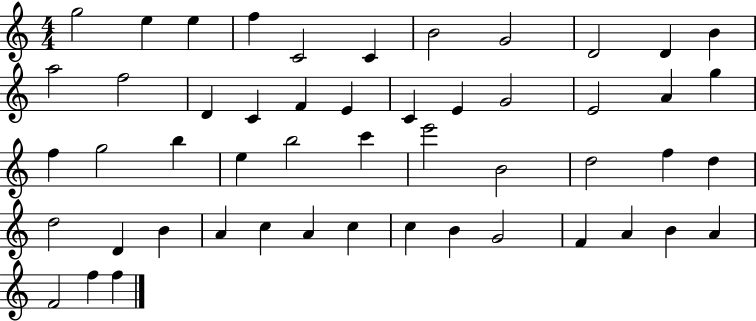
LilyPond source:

{
  \clef treble
  \numericTimeSignature
  \time 4/4
  \key c \major
  g''2 e''4 e''4 | f''4 c'2 c'4 | b'2 g'2 | d'2 d'4 b'4 | \break a''2 f''2 | d'4 c'4 f'4 e'4 | c'4 e'4 g'2 | e'2 a'4 g''4 | \break f''4 g''2 b''4 | e''4 b''2 c'''4 | e'''2 b'2 | d''2 f''4 d''4 | \break d''2 d'4 b'4 | a'4 c''4 a'4 c''4 | c''4 b'4 g'2 | f'4 a'4 b'4 a'4 | \break f'2 f''4 f''4 | \bar "|."
}